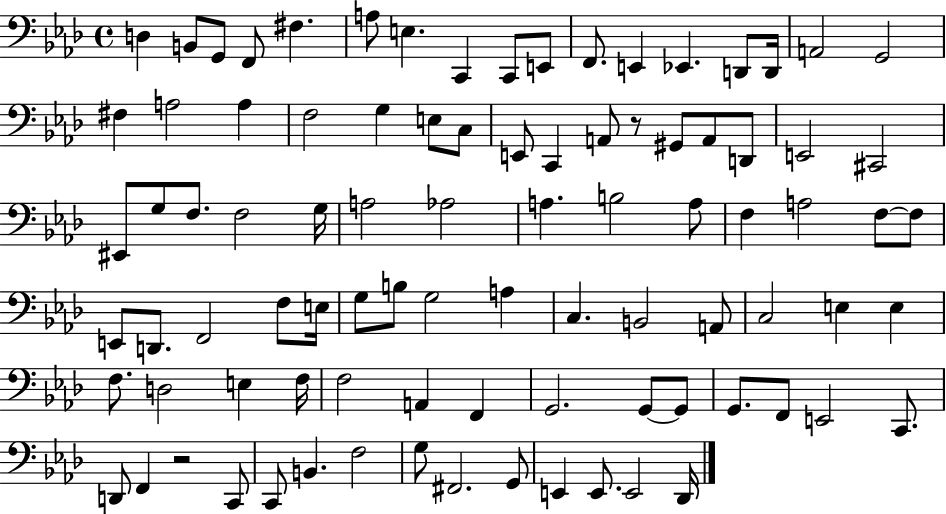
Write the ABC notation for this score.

X:1
T:
M:C
L:1/8
K:Ab clef=bass
=D,2 =B,, G,, F,, ^F,3 | =A, =E,3 C,,2 C,, =E,, | F,,3/2 =E,,2 _E,,3 =D,, =D,,/2 | =A,,4 G,,4 |
^F,2 =A,4 =A,2 | F,4 G,2 =E, C, | =E,, C,,2 =A,, z ^G,, =A,, =D,, | =E,,4 ^C,,4 |
^E,, G, F,3/2 F,4 G,/2 | =A,4 _A,4 | =A,3 =B,4 =A, | F,2 =A,4 F,- F, |
=E,, =D,,3/2 F,,4 F, =E,/2 | G, =B, G,4 =A,2 | C,3 =B,,4 =A,, | C,4 =E,2 =E,2 |
F,3/2 =D,4 =E,2 F,/2 | F,4 =A,,2 F,,2 | G,,6 G,,- G,, | G,,3/2 F,, =E,,4 C,,3/2 |
=D,, F,,2 z4 C,, | C,, =B,,3 F,4 | G, ^F,,6 G,, | =E,,2 =E,,3/2 =E,,4 D,,/2 |]